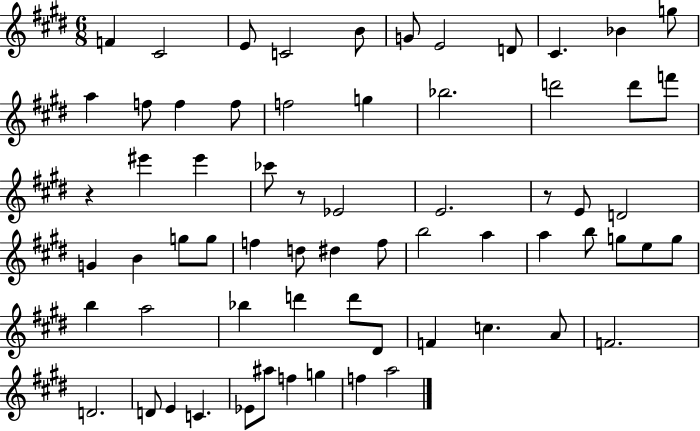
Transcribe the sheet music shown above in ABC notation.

X:1
T:
M:6/8
L:1/8
K:E
=F2 C4 | E =C4 B | =G E4 =D | C3 _B2 =g |
a2 =f =f2 =f | =f4 =g2 | _b6 | =d'4 =d' =f' |
z2 ^e'2 ^e'2 | _c' z _E4 | E6 | z E =D4 |
=G2 B2 =g =g | =f2 =d ^d2 =f | b4 a2 | a2 b =g e =g |
b2 a4 | _b2 =d'2 =d' ^D | =F2 =c3 A | =F6 |
=D6 | =D E2 =C3 | _E ^a =f2 =g2 | =f2 a4 |]